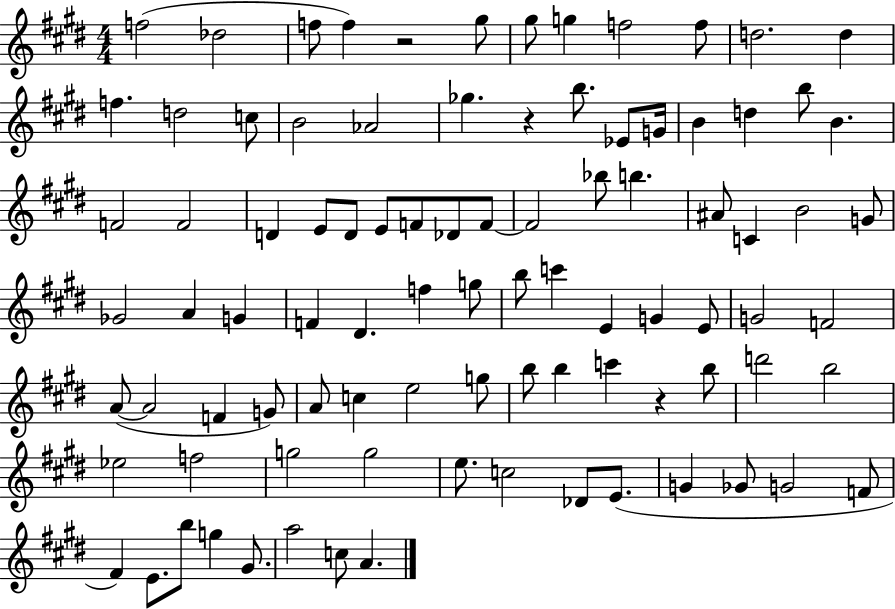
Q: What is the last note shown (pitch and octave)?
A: A4